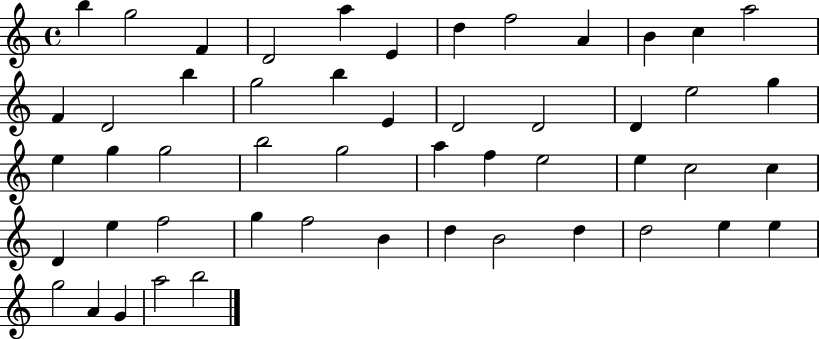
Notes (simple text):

B5/q G5/h F4/q D4/h A5/q E4/q D5/q F5/h A4/q B4/q C5/q A5/h F4/q D4/h B5/q G5/h B5/q E4/q D4/h D4/h D4/q E5/h G5/q E5/q G5/q G5/h B5/h G5/h A5/q F5/q E5/h E5/q C5/h C5/q D4/q E5/q F5/h G5/q F5/h B4/q D5/q B4/h D5/q D5/h E5/q E5/q G5/h A4/q G4/q A5/h B5/h